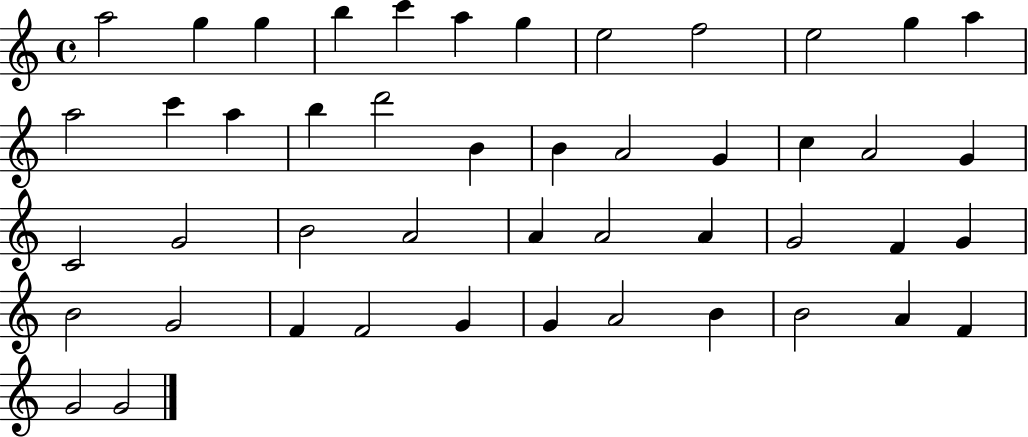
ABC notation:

X:1
T:
M:C
L:1/8
K:C
a4 g2 g2 | b2 c'2 a2 g2 | e4 f4 | e4 g2 a2 |
a4 c'2 a2 | b2 d'4 B2 | B2 A4 G2 | c2 A4 G2 |
C4 G4 | B4 A4 | A2 A4 A2 | G4 F2 G2 |
B4 G4 | F2 F4 G2 | G2 A4 B2 | B4 A2 F2 |
G4 G4 |]